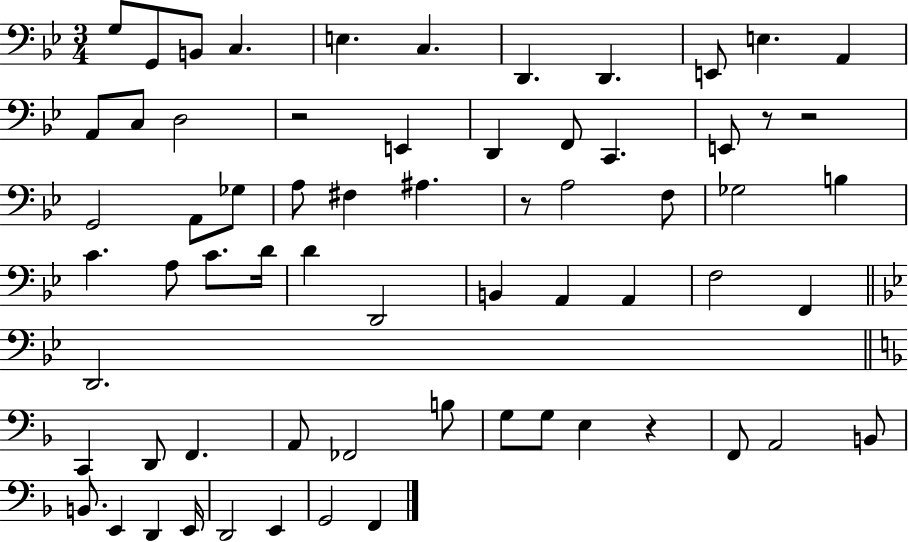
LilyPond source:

{
  \clef bass
  \numericTimeSignature
  \time 3/4
  \key bes \major
  g8 g,8 b,8 c4. | e4. c4. | d,4. d,4. | e,8 e4. a,4 | \break a,8 c8 d2 | r2 e,4 | d,4 f,8 c,4. | e,8 r8 r2 | \break g,2 a,8 ges8 | a8 fis4 ais4. | r8 a2 f8 | ges2 b4 | \break c'4. a8 c'8. d'16 | d'4 d,2 | b,4 a,4 a,4 | f2 f,4 | \break \bar "||" \break \key bes \major d,2. | \bar "||" \break \key f \major c,4 d,8 f,4. | a,8 fes,2 b8 | g8 g8 e4 r4 | f,8 a,2 b,8 | \break b,8. e,4 d,4 e,16 | d,2 e,4 | g,2 f,4 | \bar "|."
}